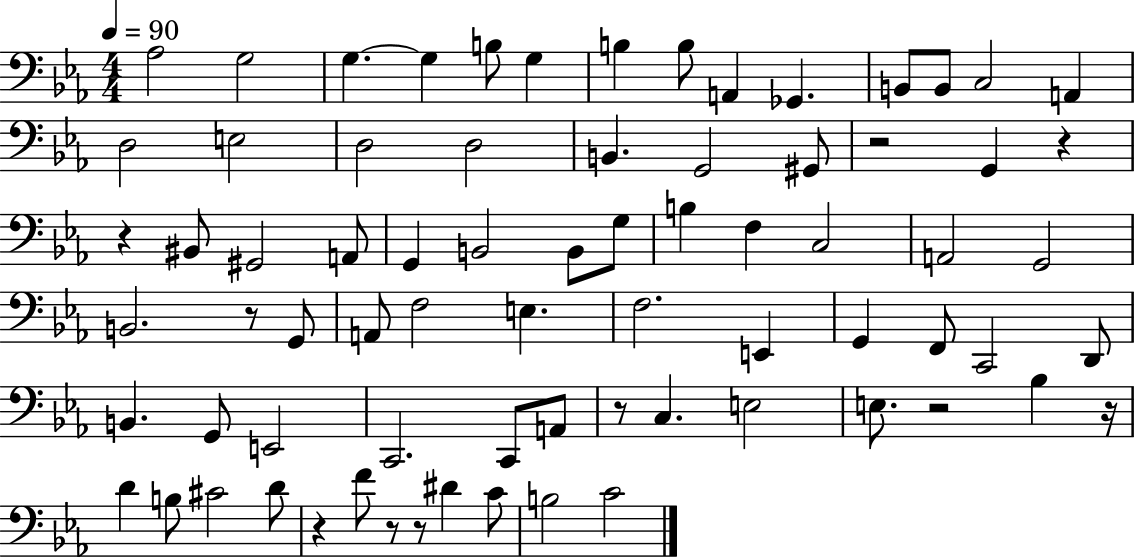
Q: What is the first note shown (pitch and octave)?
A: Ab3